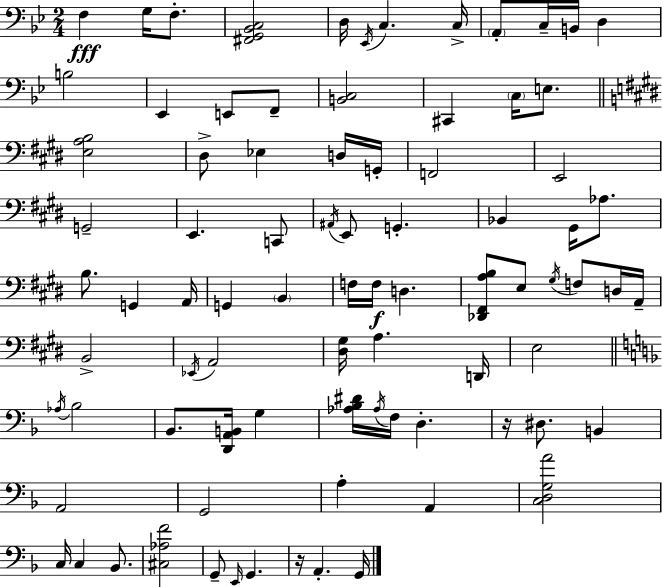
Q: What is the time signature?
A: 2/4